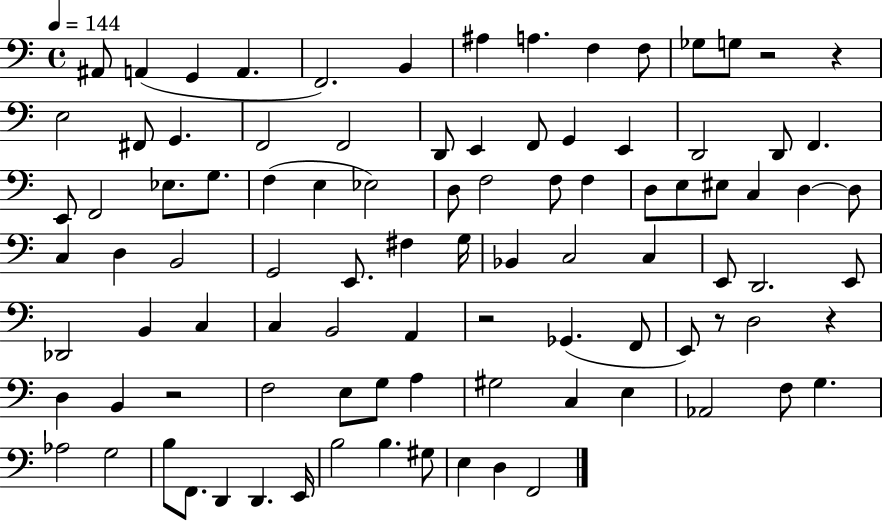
A#2/e A2/q G2/q A2/q. F2/h. B2/q A#3/q A3/q. F3/q F3/e Gb3/e G3/e R/h R/q E3/h F#2/e G2/q. F2/h F2/h D2/e E2/q F2/e G2/q E2/q D2/h D2/e F2/q. E2/e F2/h Eb3/e. G3/e. F3/q E3/q Eb3/h D3/e F3/h F3/e F3/q D3/e E3/e E#3/e C3/q D3/q D3/e C3/q D3/q B2/h G2/h E2/e. F#3/q G3/s Bb2/q C3/h C3/q E2/e D2/h. E2/e Db2/h B2/q C3/q C3/q B2/h A2/q R/h Gb2/q. F2/e E2/e R/e D3/h R/q D3/q B2/q R/h F3/h E3/e G3/e A3/q G#3/h C3/q E3/q Ab2/h F3/e G3/q. Ab3/h G3/h B3/e F2/e. D2/q D2/q. E2/s B3/h B3/q. G#3/e E3/q D3/q F2/h